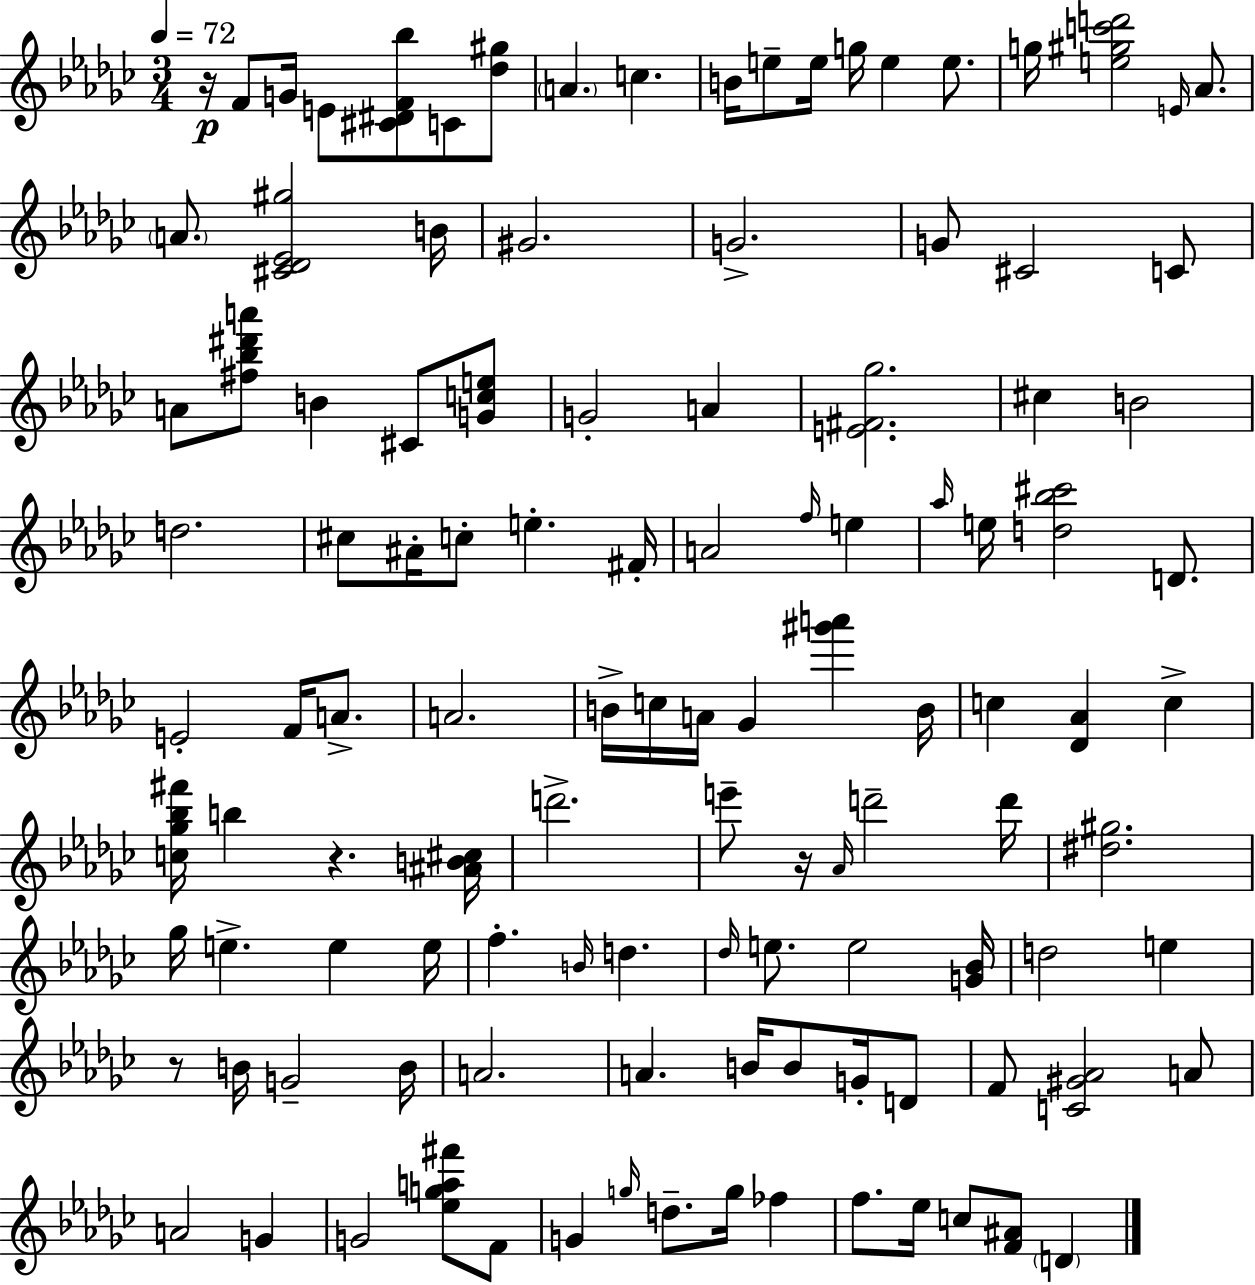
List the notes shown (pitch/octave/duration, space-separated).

R/s F4/e G4/s E4/e [C#4,D#4,F4,Bb5]/e C4/e [Db5,G#5]/e A4/q. C5/q. B4/s E5/e E5/s G5/s E5/q E5/e. G5/s [E5,G#5,C6,D6]/h {E4/s} Ab4/e. A4/e. [C#4,Db4,Eb4,G#5]/h B4/s G#4/h. G4/h. G4/e C#4/h C4/e A4/e [F#5,Bb5,D#6,A6]/e B4/q C#4/e [G4,C5,E5]/e G4/h A4/q [E4,F#4,Gb5]/h. C#5/q B4/h D5/h. C#5/e A#4/s C5/e E5/q. F#4/s A4/h {F5/s} E5/q {Ab5/s} E5/s [D5,Bb5,C#6]/h D4/e. E4/h F4/s A4/e. A4/h. B4/s C5/s A4/s Gb4/q [G#6,A6]/q B4/s C5/q [Db4,Ab4]/q C5/q [C5,Gb5,Bb5,F#6]/s B5/q R/q. [A#4,B4,C#5]/s D6/h. E6/e R/s {Ab4/s} D6/h D6/s [D#5,G#5]/h. Gb5/s E5/q. E5/q E5/s F5/q. {B4/s} D5/q. {Db5/s} E5/e. E5/h [G4,Bb4]/s D5/h E5/q R/e B4/s G4/h B4/s A4/h. A4/q. B4/s B4/e G4/s D4/e F4/e [C4,G#4,Ab4]/h A4/e A4/h G4/q G4/h [Eb5,G5,A5,F#6]/e F4/e G4/q {G5/s} D5/e. G5/s Fb5/q F5/e. Eb5/s C5/e [F4,A#4]/e D4/q